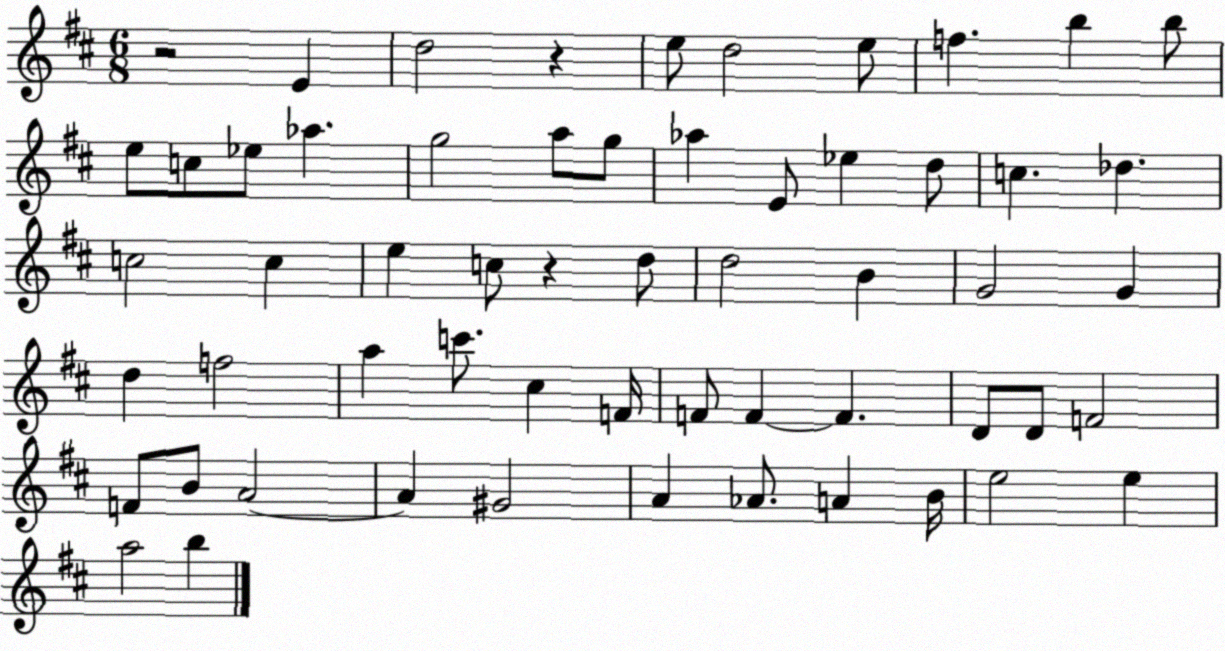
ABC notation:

X:1
T:
M:6/8
L:1/8
K:D
z4 E2 | d4 z2 | e d4 e | =f3 b2 b |
e =c _e _a3 | g4 a g | _a2 E _e2 d | =c3 _d3 |
=c4 =c2 | e2 =c z2 d | d4 B2 | G4 G2 |
d2 =f4 | a2 =c'3/2 ^c2 =F/2 | =F =F2- =F3 | D D =F4 |
=F B A4- | A2 ^G4 | A2 _A3/2 =A2 B/2 | e4 e2 |
a4 b2 |]